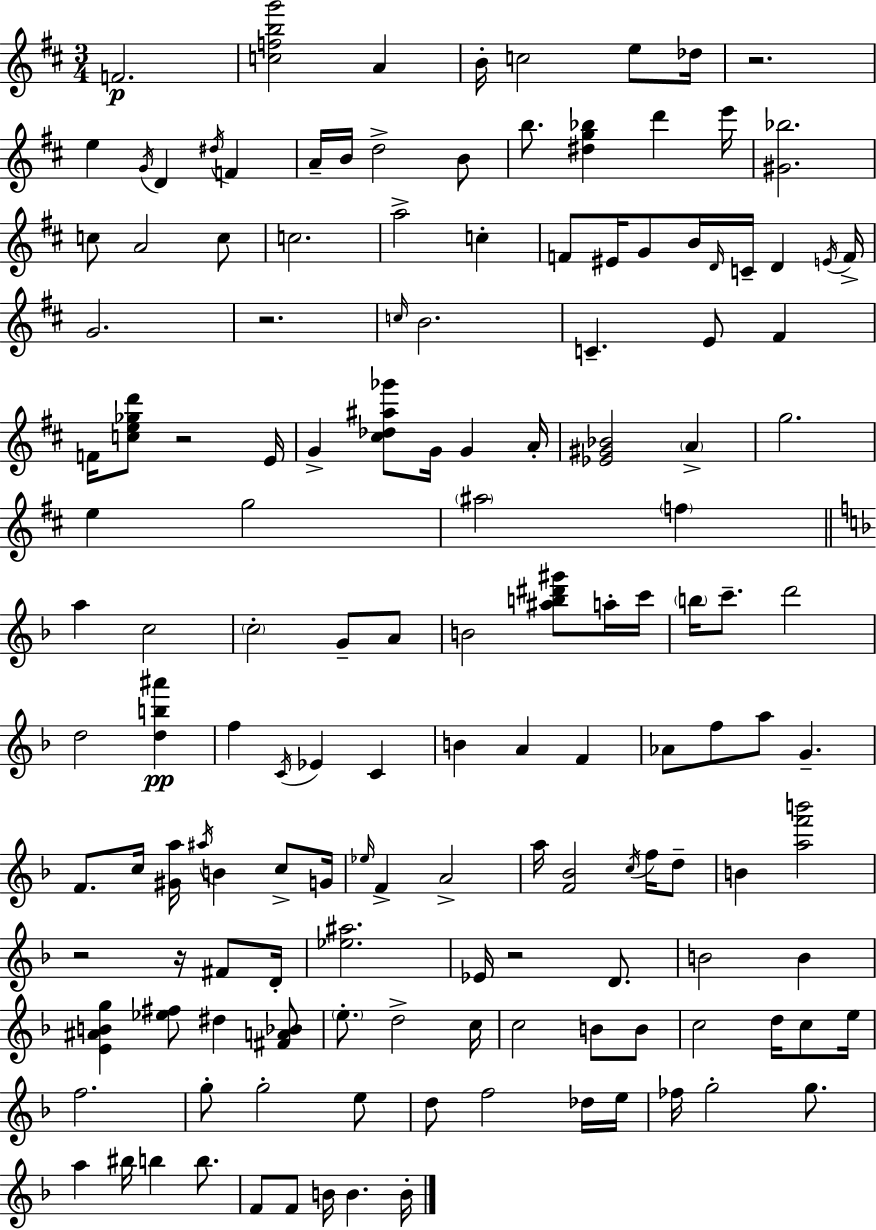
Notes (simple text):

F4/h. [C5,F5,B5,G6]/h A4/q B4/s C5/h E5/e Db5/s R/h. E5/q {G4/s} D4/q {D#5/s} F4/q A4/s B4/s D5/h B4/e B5/e. [D#5,G5,Bb5]/q D6/q E6/s [G#4,Bb5]/h. C5/e A4/h C5/e C5/h. A5/h C5/q F4/e E#4/s G4/e B4/s {D4/s} C4/s D4/q {E4/s} F4/s G4/h. R/h. {C5/s} B4/h. C4/q. E4/e F#4/q F4/s [C5,E5,Gb5,D6]/e R/h E4/s G4/q [C#5,Db5,A#5,Gb6]/e G4/s G4/q A4/s [Eb4,G#4,Bb4]/h A4/q G5/h. E5/q G5/h A#5/h F5/q A5/q C5/h C5/h G4/e A4/e B4/h [A#5,B5,D#6,G#6]/e A5/s C6/s B5/s C6/e. D6/h D5/h [D5,B5,A#6]/q F5/q {C4/s} Eb4/q C4/q B4/q A4/q F4/q Ab4/e F5/e A5/e G4/q. F4/e. C5/s [G#4,A5]/s {A#5/s} B4/q C5/e G4/s {Eb5/s} F4/q A4/h A5/s [F4,Bb4]/h {C5/s} F5/s D5/e B4/q [A5,F6,B6]/h R/h R/s F#4/e D4/s [Eb5,A#5]/h. Eb4/s R/h D4/e. B4/h B4/q [E4,A#4,B4,G5]/q [Eb5,F#5]/e D#5/q [F#4,A4,Bb4]/e E5/e. D5/h C5/s C5/h B4/e B4/e C5/h D5/s C5/e E5/s F5/h. G5/e G5/h E5/e D5/e F5/h Db5/s E5/s Fb5/s G5/h G5/e. A5/q B#5/s B5/q B5/e. F4/e F4/e B4/s B4/q. B4/s